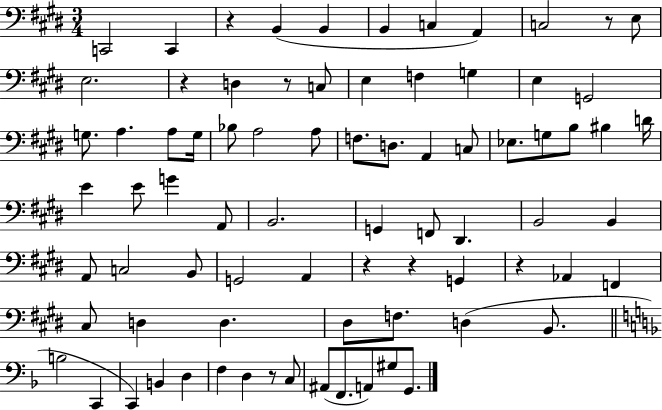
{
  \clef bass
  \numericTimeSignature
  \time 3/4
  \key e \major
  c,2 c,4 | r4 b,4( b,4 | b,4 c4 a,4) | c2 r8 e8 | \break e2. | r4 d4 r8 c8 | e4 f4 g4 | e4 g,2 | \break g8. a4. a8 g16 | bes8 a2 a8 | f8. d8. a,4 c8 | ees8. g8 b8 bis4 d'16 | \break e'4 e'8 g'4 a,8 | b,2. | g,4 f,8 dis,4. | b,2 b,4 | \break a,8 c2 b,8 | g,2 a,4 | r4 r4 g,4 | r4 aes,4 f,4 | \break cis8 d4 d4. | dis8 f8. d4( b,8. | \bar "||" \break \key d \minor b2 c,4 | c,4) b,4 d4 | f4 d4 r8 c8 | ais,8( f,8. a,8) gis8 g,8. | \break \bar "|."
}